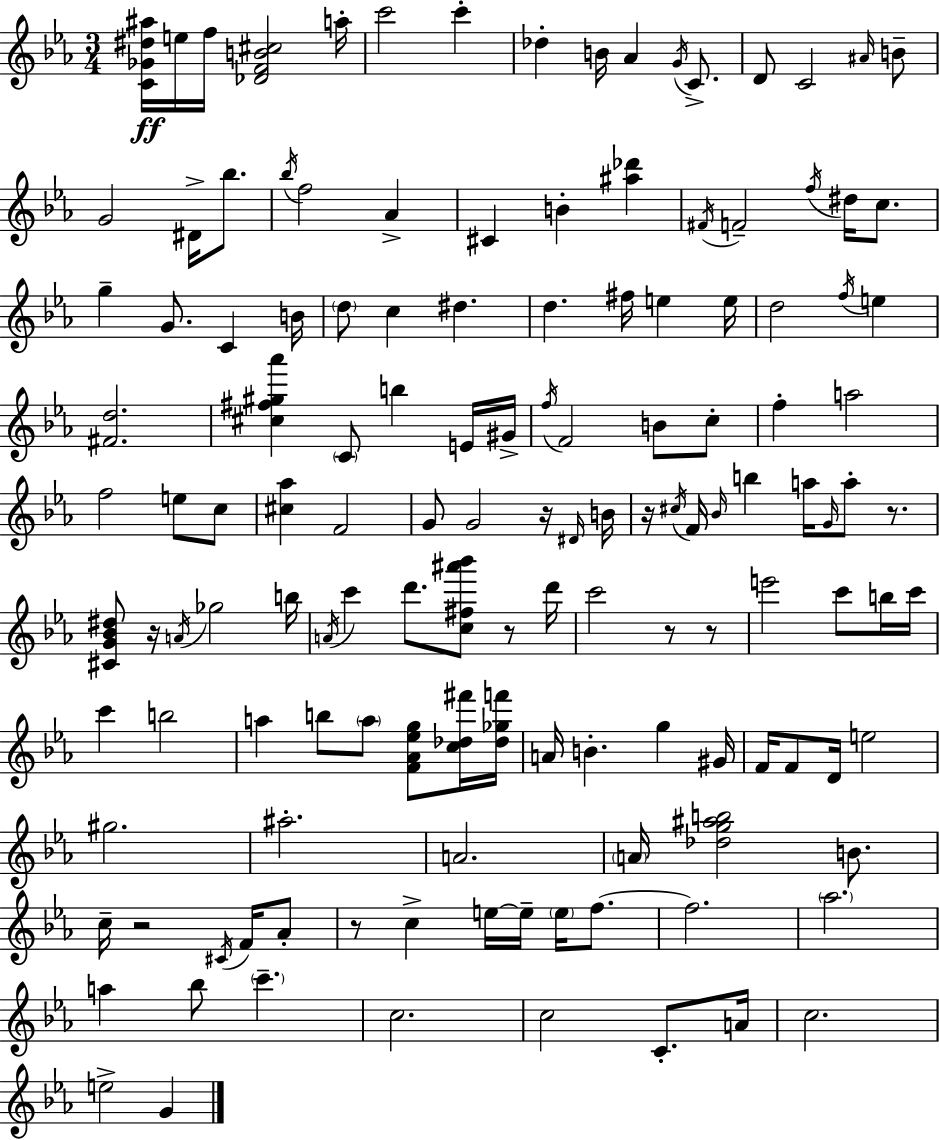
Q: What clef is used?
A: treble